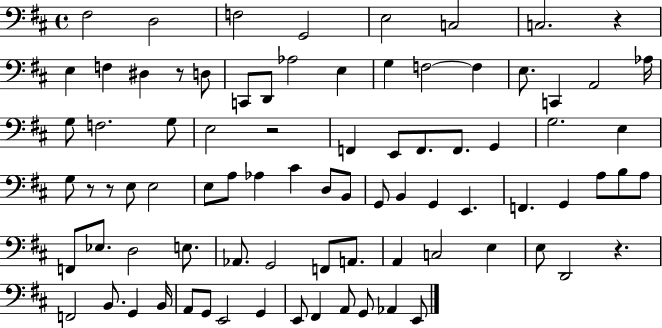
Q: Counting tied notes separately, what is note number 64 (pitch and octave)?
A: D2